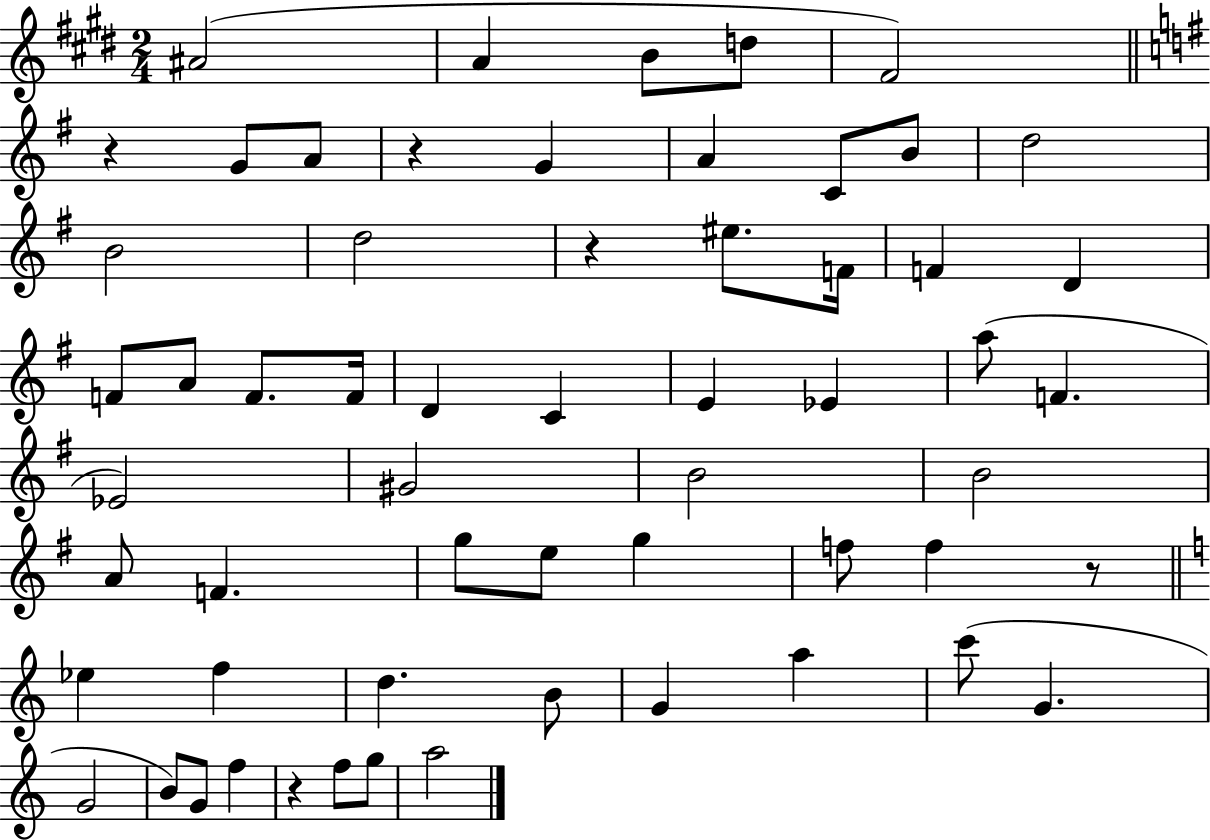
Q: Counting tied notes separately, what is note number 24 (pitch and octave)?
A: C4